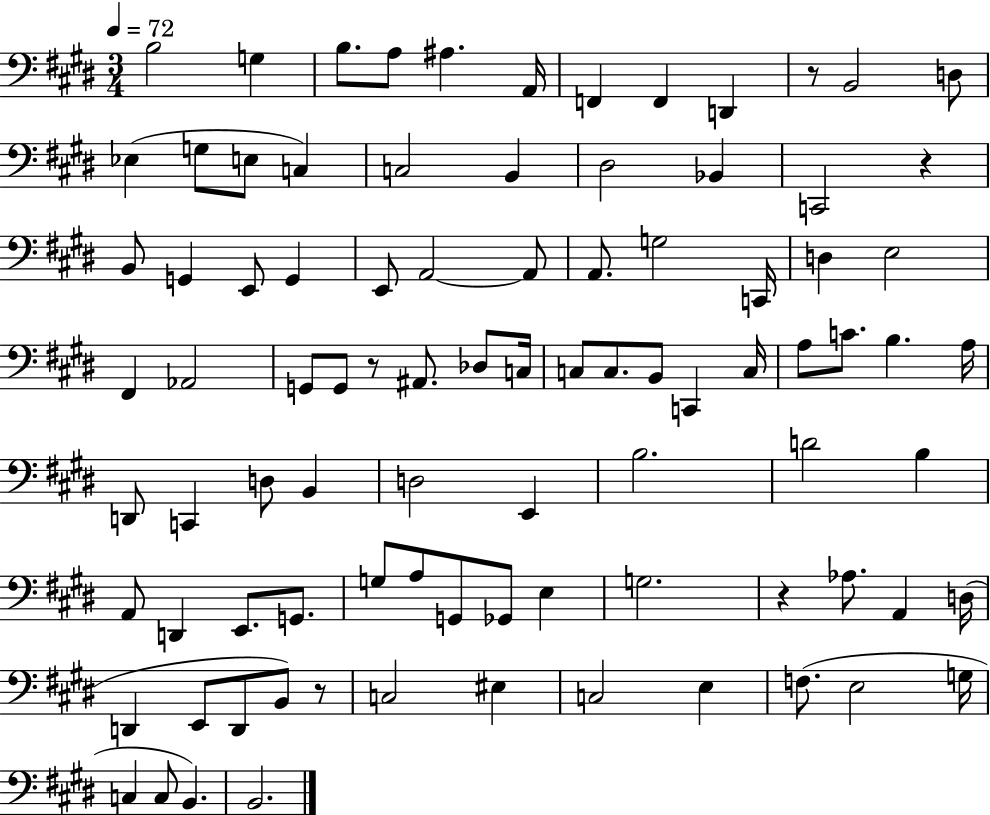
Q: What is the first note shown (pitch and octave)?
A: B3